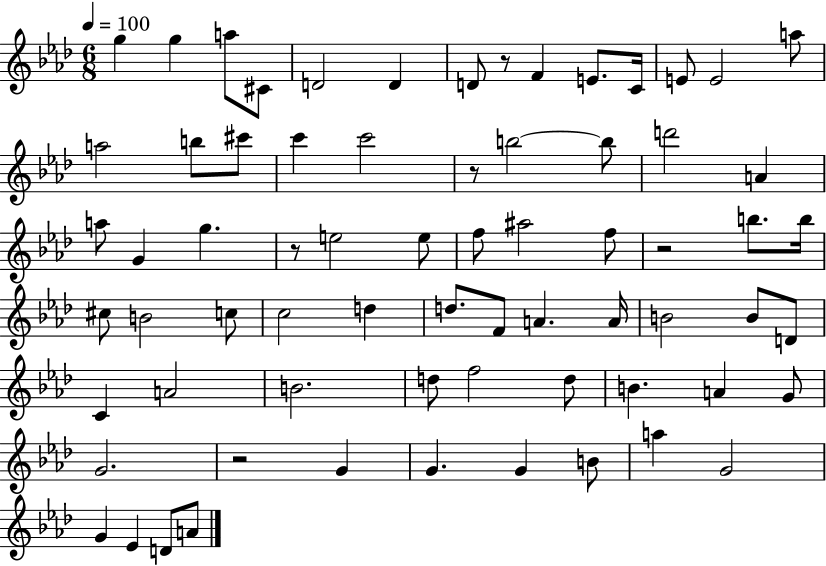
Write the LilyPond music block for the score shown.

{
  \clef treble
  \numericTimeSignature
  \time 6/8
  \key aes \major
  \tempo 4 = 100
  g''4 g''4 a''8 cis'8 | d'2 d'4 | d'8 r8 f'4 e'8. c'16 | e'8 e'2 a''8 | \break a''2 b''8 cis'''8 | c'''4 c'''2 | r8 b''2~ b''8 | d'''2 a'4 | \break a''8 g'4 g''4. | r8 e''2 e''8 | f''8 ais''2 f''8 | r2 b''8. b''16 | \break cis''8 b'2 c''8 | c''2 d''4 | d''8. f'8 a'4. a'16 | b'2 b'8 d'8 | \break c'4 a'2 | b'2. | d''8 f''2 d''8 | b'4. a'4 g'8 | \break g'2. | r2 g'4 | g'4. g'4 b'8 | a''4 g'2 | \break g'4 ees'4 d'8 a'8 | \bar "|."
}